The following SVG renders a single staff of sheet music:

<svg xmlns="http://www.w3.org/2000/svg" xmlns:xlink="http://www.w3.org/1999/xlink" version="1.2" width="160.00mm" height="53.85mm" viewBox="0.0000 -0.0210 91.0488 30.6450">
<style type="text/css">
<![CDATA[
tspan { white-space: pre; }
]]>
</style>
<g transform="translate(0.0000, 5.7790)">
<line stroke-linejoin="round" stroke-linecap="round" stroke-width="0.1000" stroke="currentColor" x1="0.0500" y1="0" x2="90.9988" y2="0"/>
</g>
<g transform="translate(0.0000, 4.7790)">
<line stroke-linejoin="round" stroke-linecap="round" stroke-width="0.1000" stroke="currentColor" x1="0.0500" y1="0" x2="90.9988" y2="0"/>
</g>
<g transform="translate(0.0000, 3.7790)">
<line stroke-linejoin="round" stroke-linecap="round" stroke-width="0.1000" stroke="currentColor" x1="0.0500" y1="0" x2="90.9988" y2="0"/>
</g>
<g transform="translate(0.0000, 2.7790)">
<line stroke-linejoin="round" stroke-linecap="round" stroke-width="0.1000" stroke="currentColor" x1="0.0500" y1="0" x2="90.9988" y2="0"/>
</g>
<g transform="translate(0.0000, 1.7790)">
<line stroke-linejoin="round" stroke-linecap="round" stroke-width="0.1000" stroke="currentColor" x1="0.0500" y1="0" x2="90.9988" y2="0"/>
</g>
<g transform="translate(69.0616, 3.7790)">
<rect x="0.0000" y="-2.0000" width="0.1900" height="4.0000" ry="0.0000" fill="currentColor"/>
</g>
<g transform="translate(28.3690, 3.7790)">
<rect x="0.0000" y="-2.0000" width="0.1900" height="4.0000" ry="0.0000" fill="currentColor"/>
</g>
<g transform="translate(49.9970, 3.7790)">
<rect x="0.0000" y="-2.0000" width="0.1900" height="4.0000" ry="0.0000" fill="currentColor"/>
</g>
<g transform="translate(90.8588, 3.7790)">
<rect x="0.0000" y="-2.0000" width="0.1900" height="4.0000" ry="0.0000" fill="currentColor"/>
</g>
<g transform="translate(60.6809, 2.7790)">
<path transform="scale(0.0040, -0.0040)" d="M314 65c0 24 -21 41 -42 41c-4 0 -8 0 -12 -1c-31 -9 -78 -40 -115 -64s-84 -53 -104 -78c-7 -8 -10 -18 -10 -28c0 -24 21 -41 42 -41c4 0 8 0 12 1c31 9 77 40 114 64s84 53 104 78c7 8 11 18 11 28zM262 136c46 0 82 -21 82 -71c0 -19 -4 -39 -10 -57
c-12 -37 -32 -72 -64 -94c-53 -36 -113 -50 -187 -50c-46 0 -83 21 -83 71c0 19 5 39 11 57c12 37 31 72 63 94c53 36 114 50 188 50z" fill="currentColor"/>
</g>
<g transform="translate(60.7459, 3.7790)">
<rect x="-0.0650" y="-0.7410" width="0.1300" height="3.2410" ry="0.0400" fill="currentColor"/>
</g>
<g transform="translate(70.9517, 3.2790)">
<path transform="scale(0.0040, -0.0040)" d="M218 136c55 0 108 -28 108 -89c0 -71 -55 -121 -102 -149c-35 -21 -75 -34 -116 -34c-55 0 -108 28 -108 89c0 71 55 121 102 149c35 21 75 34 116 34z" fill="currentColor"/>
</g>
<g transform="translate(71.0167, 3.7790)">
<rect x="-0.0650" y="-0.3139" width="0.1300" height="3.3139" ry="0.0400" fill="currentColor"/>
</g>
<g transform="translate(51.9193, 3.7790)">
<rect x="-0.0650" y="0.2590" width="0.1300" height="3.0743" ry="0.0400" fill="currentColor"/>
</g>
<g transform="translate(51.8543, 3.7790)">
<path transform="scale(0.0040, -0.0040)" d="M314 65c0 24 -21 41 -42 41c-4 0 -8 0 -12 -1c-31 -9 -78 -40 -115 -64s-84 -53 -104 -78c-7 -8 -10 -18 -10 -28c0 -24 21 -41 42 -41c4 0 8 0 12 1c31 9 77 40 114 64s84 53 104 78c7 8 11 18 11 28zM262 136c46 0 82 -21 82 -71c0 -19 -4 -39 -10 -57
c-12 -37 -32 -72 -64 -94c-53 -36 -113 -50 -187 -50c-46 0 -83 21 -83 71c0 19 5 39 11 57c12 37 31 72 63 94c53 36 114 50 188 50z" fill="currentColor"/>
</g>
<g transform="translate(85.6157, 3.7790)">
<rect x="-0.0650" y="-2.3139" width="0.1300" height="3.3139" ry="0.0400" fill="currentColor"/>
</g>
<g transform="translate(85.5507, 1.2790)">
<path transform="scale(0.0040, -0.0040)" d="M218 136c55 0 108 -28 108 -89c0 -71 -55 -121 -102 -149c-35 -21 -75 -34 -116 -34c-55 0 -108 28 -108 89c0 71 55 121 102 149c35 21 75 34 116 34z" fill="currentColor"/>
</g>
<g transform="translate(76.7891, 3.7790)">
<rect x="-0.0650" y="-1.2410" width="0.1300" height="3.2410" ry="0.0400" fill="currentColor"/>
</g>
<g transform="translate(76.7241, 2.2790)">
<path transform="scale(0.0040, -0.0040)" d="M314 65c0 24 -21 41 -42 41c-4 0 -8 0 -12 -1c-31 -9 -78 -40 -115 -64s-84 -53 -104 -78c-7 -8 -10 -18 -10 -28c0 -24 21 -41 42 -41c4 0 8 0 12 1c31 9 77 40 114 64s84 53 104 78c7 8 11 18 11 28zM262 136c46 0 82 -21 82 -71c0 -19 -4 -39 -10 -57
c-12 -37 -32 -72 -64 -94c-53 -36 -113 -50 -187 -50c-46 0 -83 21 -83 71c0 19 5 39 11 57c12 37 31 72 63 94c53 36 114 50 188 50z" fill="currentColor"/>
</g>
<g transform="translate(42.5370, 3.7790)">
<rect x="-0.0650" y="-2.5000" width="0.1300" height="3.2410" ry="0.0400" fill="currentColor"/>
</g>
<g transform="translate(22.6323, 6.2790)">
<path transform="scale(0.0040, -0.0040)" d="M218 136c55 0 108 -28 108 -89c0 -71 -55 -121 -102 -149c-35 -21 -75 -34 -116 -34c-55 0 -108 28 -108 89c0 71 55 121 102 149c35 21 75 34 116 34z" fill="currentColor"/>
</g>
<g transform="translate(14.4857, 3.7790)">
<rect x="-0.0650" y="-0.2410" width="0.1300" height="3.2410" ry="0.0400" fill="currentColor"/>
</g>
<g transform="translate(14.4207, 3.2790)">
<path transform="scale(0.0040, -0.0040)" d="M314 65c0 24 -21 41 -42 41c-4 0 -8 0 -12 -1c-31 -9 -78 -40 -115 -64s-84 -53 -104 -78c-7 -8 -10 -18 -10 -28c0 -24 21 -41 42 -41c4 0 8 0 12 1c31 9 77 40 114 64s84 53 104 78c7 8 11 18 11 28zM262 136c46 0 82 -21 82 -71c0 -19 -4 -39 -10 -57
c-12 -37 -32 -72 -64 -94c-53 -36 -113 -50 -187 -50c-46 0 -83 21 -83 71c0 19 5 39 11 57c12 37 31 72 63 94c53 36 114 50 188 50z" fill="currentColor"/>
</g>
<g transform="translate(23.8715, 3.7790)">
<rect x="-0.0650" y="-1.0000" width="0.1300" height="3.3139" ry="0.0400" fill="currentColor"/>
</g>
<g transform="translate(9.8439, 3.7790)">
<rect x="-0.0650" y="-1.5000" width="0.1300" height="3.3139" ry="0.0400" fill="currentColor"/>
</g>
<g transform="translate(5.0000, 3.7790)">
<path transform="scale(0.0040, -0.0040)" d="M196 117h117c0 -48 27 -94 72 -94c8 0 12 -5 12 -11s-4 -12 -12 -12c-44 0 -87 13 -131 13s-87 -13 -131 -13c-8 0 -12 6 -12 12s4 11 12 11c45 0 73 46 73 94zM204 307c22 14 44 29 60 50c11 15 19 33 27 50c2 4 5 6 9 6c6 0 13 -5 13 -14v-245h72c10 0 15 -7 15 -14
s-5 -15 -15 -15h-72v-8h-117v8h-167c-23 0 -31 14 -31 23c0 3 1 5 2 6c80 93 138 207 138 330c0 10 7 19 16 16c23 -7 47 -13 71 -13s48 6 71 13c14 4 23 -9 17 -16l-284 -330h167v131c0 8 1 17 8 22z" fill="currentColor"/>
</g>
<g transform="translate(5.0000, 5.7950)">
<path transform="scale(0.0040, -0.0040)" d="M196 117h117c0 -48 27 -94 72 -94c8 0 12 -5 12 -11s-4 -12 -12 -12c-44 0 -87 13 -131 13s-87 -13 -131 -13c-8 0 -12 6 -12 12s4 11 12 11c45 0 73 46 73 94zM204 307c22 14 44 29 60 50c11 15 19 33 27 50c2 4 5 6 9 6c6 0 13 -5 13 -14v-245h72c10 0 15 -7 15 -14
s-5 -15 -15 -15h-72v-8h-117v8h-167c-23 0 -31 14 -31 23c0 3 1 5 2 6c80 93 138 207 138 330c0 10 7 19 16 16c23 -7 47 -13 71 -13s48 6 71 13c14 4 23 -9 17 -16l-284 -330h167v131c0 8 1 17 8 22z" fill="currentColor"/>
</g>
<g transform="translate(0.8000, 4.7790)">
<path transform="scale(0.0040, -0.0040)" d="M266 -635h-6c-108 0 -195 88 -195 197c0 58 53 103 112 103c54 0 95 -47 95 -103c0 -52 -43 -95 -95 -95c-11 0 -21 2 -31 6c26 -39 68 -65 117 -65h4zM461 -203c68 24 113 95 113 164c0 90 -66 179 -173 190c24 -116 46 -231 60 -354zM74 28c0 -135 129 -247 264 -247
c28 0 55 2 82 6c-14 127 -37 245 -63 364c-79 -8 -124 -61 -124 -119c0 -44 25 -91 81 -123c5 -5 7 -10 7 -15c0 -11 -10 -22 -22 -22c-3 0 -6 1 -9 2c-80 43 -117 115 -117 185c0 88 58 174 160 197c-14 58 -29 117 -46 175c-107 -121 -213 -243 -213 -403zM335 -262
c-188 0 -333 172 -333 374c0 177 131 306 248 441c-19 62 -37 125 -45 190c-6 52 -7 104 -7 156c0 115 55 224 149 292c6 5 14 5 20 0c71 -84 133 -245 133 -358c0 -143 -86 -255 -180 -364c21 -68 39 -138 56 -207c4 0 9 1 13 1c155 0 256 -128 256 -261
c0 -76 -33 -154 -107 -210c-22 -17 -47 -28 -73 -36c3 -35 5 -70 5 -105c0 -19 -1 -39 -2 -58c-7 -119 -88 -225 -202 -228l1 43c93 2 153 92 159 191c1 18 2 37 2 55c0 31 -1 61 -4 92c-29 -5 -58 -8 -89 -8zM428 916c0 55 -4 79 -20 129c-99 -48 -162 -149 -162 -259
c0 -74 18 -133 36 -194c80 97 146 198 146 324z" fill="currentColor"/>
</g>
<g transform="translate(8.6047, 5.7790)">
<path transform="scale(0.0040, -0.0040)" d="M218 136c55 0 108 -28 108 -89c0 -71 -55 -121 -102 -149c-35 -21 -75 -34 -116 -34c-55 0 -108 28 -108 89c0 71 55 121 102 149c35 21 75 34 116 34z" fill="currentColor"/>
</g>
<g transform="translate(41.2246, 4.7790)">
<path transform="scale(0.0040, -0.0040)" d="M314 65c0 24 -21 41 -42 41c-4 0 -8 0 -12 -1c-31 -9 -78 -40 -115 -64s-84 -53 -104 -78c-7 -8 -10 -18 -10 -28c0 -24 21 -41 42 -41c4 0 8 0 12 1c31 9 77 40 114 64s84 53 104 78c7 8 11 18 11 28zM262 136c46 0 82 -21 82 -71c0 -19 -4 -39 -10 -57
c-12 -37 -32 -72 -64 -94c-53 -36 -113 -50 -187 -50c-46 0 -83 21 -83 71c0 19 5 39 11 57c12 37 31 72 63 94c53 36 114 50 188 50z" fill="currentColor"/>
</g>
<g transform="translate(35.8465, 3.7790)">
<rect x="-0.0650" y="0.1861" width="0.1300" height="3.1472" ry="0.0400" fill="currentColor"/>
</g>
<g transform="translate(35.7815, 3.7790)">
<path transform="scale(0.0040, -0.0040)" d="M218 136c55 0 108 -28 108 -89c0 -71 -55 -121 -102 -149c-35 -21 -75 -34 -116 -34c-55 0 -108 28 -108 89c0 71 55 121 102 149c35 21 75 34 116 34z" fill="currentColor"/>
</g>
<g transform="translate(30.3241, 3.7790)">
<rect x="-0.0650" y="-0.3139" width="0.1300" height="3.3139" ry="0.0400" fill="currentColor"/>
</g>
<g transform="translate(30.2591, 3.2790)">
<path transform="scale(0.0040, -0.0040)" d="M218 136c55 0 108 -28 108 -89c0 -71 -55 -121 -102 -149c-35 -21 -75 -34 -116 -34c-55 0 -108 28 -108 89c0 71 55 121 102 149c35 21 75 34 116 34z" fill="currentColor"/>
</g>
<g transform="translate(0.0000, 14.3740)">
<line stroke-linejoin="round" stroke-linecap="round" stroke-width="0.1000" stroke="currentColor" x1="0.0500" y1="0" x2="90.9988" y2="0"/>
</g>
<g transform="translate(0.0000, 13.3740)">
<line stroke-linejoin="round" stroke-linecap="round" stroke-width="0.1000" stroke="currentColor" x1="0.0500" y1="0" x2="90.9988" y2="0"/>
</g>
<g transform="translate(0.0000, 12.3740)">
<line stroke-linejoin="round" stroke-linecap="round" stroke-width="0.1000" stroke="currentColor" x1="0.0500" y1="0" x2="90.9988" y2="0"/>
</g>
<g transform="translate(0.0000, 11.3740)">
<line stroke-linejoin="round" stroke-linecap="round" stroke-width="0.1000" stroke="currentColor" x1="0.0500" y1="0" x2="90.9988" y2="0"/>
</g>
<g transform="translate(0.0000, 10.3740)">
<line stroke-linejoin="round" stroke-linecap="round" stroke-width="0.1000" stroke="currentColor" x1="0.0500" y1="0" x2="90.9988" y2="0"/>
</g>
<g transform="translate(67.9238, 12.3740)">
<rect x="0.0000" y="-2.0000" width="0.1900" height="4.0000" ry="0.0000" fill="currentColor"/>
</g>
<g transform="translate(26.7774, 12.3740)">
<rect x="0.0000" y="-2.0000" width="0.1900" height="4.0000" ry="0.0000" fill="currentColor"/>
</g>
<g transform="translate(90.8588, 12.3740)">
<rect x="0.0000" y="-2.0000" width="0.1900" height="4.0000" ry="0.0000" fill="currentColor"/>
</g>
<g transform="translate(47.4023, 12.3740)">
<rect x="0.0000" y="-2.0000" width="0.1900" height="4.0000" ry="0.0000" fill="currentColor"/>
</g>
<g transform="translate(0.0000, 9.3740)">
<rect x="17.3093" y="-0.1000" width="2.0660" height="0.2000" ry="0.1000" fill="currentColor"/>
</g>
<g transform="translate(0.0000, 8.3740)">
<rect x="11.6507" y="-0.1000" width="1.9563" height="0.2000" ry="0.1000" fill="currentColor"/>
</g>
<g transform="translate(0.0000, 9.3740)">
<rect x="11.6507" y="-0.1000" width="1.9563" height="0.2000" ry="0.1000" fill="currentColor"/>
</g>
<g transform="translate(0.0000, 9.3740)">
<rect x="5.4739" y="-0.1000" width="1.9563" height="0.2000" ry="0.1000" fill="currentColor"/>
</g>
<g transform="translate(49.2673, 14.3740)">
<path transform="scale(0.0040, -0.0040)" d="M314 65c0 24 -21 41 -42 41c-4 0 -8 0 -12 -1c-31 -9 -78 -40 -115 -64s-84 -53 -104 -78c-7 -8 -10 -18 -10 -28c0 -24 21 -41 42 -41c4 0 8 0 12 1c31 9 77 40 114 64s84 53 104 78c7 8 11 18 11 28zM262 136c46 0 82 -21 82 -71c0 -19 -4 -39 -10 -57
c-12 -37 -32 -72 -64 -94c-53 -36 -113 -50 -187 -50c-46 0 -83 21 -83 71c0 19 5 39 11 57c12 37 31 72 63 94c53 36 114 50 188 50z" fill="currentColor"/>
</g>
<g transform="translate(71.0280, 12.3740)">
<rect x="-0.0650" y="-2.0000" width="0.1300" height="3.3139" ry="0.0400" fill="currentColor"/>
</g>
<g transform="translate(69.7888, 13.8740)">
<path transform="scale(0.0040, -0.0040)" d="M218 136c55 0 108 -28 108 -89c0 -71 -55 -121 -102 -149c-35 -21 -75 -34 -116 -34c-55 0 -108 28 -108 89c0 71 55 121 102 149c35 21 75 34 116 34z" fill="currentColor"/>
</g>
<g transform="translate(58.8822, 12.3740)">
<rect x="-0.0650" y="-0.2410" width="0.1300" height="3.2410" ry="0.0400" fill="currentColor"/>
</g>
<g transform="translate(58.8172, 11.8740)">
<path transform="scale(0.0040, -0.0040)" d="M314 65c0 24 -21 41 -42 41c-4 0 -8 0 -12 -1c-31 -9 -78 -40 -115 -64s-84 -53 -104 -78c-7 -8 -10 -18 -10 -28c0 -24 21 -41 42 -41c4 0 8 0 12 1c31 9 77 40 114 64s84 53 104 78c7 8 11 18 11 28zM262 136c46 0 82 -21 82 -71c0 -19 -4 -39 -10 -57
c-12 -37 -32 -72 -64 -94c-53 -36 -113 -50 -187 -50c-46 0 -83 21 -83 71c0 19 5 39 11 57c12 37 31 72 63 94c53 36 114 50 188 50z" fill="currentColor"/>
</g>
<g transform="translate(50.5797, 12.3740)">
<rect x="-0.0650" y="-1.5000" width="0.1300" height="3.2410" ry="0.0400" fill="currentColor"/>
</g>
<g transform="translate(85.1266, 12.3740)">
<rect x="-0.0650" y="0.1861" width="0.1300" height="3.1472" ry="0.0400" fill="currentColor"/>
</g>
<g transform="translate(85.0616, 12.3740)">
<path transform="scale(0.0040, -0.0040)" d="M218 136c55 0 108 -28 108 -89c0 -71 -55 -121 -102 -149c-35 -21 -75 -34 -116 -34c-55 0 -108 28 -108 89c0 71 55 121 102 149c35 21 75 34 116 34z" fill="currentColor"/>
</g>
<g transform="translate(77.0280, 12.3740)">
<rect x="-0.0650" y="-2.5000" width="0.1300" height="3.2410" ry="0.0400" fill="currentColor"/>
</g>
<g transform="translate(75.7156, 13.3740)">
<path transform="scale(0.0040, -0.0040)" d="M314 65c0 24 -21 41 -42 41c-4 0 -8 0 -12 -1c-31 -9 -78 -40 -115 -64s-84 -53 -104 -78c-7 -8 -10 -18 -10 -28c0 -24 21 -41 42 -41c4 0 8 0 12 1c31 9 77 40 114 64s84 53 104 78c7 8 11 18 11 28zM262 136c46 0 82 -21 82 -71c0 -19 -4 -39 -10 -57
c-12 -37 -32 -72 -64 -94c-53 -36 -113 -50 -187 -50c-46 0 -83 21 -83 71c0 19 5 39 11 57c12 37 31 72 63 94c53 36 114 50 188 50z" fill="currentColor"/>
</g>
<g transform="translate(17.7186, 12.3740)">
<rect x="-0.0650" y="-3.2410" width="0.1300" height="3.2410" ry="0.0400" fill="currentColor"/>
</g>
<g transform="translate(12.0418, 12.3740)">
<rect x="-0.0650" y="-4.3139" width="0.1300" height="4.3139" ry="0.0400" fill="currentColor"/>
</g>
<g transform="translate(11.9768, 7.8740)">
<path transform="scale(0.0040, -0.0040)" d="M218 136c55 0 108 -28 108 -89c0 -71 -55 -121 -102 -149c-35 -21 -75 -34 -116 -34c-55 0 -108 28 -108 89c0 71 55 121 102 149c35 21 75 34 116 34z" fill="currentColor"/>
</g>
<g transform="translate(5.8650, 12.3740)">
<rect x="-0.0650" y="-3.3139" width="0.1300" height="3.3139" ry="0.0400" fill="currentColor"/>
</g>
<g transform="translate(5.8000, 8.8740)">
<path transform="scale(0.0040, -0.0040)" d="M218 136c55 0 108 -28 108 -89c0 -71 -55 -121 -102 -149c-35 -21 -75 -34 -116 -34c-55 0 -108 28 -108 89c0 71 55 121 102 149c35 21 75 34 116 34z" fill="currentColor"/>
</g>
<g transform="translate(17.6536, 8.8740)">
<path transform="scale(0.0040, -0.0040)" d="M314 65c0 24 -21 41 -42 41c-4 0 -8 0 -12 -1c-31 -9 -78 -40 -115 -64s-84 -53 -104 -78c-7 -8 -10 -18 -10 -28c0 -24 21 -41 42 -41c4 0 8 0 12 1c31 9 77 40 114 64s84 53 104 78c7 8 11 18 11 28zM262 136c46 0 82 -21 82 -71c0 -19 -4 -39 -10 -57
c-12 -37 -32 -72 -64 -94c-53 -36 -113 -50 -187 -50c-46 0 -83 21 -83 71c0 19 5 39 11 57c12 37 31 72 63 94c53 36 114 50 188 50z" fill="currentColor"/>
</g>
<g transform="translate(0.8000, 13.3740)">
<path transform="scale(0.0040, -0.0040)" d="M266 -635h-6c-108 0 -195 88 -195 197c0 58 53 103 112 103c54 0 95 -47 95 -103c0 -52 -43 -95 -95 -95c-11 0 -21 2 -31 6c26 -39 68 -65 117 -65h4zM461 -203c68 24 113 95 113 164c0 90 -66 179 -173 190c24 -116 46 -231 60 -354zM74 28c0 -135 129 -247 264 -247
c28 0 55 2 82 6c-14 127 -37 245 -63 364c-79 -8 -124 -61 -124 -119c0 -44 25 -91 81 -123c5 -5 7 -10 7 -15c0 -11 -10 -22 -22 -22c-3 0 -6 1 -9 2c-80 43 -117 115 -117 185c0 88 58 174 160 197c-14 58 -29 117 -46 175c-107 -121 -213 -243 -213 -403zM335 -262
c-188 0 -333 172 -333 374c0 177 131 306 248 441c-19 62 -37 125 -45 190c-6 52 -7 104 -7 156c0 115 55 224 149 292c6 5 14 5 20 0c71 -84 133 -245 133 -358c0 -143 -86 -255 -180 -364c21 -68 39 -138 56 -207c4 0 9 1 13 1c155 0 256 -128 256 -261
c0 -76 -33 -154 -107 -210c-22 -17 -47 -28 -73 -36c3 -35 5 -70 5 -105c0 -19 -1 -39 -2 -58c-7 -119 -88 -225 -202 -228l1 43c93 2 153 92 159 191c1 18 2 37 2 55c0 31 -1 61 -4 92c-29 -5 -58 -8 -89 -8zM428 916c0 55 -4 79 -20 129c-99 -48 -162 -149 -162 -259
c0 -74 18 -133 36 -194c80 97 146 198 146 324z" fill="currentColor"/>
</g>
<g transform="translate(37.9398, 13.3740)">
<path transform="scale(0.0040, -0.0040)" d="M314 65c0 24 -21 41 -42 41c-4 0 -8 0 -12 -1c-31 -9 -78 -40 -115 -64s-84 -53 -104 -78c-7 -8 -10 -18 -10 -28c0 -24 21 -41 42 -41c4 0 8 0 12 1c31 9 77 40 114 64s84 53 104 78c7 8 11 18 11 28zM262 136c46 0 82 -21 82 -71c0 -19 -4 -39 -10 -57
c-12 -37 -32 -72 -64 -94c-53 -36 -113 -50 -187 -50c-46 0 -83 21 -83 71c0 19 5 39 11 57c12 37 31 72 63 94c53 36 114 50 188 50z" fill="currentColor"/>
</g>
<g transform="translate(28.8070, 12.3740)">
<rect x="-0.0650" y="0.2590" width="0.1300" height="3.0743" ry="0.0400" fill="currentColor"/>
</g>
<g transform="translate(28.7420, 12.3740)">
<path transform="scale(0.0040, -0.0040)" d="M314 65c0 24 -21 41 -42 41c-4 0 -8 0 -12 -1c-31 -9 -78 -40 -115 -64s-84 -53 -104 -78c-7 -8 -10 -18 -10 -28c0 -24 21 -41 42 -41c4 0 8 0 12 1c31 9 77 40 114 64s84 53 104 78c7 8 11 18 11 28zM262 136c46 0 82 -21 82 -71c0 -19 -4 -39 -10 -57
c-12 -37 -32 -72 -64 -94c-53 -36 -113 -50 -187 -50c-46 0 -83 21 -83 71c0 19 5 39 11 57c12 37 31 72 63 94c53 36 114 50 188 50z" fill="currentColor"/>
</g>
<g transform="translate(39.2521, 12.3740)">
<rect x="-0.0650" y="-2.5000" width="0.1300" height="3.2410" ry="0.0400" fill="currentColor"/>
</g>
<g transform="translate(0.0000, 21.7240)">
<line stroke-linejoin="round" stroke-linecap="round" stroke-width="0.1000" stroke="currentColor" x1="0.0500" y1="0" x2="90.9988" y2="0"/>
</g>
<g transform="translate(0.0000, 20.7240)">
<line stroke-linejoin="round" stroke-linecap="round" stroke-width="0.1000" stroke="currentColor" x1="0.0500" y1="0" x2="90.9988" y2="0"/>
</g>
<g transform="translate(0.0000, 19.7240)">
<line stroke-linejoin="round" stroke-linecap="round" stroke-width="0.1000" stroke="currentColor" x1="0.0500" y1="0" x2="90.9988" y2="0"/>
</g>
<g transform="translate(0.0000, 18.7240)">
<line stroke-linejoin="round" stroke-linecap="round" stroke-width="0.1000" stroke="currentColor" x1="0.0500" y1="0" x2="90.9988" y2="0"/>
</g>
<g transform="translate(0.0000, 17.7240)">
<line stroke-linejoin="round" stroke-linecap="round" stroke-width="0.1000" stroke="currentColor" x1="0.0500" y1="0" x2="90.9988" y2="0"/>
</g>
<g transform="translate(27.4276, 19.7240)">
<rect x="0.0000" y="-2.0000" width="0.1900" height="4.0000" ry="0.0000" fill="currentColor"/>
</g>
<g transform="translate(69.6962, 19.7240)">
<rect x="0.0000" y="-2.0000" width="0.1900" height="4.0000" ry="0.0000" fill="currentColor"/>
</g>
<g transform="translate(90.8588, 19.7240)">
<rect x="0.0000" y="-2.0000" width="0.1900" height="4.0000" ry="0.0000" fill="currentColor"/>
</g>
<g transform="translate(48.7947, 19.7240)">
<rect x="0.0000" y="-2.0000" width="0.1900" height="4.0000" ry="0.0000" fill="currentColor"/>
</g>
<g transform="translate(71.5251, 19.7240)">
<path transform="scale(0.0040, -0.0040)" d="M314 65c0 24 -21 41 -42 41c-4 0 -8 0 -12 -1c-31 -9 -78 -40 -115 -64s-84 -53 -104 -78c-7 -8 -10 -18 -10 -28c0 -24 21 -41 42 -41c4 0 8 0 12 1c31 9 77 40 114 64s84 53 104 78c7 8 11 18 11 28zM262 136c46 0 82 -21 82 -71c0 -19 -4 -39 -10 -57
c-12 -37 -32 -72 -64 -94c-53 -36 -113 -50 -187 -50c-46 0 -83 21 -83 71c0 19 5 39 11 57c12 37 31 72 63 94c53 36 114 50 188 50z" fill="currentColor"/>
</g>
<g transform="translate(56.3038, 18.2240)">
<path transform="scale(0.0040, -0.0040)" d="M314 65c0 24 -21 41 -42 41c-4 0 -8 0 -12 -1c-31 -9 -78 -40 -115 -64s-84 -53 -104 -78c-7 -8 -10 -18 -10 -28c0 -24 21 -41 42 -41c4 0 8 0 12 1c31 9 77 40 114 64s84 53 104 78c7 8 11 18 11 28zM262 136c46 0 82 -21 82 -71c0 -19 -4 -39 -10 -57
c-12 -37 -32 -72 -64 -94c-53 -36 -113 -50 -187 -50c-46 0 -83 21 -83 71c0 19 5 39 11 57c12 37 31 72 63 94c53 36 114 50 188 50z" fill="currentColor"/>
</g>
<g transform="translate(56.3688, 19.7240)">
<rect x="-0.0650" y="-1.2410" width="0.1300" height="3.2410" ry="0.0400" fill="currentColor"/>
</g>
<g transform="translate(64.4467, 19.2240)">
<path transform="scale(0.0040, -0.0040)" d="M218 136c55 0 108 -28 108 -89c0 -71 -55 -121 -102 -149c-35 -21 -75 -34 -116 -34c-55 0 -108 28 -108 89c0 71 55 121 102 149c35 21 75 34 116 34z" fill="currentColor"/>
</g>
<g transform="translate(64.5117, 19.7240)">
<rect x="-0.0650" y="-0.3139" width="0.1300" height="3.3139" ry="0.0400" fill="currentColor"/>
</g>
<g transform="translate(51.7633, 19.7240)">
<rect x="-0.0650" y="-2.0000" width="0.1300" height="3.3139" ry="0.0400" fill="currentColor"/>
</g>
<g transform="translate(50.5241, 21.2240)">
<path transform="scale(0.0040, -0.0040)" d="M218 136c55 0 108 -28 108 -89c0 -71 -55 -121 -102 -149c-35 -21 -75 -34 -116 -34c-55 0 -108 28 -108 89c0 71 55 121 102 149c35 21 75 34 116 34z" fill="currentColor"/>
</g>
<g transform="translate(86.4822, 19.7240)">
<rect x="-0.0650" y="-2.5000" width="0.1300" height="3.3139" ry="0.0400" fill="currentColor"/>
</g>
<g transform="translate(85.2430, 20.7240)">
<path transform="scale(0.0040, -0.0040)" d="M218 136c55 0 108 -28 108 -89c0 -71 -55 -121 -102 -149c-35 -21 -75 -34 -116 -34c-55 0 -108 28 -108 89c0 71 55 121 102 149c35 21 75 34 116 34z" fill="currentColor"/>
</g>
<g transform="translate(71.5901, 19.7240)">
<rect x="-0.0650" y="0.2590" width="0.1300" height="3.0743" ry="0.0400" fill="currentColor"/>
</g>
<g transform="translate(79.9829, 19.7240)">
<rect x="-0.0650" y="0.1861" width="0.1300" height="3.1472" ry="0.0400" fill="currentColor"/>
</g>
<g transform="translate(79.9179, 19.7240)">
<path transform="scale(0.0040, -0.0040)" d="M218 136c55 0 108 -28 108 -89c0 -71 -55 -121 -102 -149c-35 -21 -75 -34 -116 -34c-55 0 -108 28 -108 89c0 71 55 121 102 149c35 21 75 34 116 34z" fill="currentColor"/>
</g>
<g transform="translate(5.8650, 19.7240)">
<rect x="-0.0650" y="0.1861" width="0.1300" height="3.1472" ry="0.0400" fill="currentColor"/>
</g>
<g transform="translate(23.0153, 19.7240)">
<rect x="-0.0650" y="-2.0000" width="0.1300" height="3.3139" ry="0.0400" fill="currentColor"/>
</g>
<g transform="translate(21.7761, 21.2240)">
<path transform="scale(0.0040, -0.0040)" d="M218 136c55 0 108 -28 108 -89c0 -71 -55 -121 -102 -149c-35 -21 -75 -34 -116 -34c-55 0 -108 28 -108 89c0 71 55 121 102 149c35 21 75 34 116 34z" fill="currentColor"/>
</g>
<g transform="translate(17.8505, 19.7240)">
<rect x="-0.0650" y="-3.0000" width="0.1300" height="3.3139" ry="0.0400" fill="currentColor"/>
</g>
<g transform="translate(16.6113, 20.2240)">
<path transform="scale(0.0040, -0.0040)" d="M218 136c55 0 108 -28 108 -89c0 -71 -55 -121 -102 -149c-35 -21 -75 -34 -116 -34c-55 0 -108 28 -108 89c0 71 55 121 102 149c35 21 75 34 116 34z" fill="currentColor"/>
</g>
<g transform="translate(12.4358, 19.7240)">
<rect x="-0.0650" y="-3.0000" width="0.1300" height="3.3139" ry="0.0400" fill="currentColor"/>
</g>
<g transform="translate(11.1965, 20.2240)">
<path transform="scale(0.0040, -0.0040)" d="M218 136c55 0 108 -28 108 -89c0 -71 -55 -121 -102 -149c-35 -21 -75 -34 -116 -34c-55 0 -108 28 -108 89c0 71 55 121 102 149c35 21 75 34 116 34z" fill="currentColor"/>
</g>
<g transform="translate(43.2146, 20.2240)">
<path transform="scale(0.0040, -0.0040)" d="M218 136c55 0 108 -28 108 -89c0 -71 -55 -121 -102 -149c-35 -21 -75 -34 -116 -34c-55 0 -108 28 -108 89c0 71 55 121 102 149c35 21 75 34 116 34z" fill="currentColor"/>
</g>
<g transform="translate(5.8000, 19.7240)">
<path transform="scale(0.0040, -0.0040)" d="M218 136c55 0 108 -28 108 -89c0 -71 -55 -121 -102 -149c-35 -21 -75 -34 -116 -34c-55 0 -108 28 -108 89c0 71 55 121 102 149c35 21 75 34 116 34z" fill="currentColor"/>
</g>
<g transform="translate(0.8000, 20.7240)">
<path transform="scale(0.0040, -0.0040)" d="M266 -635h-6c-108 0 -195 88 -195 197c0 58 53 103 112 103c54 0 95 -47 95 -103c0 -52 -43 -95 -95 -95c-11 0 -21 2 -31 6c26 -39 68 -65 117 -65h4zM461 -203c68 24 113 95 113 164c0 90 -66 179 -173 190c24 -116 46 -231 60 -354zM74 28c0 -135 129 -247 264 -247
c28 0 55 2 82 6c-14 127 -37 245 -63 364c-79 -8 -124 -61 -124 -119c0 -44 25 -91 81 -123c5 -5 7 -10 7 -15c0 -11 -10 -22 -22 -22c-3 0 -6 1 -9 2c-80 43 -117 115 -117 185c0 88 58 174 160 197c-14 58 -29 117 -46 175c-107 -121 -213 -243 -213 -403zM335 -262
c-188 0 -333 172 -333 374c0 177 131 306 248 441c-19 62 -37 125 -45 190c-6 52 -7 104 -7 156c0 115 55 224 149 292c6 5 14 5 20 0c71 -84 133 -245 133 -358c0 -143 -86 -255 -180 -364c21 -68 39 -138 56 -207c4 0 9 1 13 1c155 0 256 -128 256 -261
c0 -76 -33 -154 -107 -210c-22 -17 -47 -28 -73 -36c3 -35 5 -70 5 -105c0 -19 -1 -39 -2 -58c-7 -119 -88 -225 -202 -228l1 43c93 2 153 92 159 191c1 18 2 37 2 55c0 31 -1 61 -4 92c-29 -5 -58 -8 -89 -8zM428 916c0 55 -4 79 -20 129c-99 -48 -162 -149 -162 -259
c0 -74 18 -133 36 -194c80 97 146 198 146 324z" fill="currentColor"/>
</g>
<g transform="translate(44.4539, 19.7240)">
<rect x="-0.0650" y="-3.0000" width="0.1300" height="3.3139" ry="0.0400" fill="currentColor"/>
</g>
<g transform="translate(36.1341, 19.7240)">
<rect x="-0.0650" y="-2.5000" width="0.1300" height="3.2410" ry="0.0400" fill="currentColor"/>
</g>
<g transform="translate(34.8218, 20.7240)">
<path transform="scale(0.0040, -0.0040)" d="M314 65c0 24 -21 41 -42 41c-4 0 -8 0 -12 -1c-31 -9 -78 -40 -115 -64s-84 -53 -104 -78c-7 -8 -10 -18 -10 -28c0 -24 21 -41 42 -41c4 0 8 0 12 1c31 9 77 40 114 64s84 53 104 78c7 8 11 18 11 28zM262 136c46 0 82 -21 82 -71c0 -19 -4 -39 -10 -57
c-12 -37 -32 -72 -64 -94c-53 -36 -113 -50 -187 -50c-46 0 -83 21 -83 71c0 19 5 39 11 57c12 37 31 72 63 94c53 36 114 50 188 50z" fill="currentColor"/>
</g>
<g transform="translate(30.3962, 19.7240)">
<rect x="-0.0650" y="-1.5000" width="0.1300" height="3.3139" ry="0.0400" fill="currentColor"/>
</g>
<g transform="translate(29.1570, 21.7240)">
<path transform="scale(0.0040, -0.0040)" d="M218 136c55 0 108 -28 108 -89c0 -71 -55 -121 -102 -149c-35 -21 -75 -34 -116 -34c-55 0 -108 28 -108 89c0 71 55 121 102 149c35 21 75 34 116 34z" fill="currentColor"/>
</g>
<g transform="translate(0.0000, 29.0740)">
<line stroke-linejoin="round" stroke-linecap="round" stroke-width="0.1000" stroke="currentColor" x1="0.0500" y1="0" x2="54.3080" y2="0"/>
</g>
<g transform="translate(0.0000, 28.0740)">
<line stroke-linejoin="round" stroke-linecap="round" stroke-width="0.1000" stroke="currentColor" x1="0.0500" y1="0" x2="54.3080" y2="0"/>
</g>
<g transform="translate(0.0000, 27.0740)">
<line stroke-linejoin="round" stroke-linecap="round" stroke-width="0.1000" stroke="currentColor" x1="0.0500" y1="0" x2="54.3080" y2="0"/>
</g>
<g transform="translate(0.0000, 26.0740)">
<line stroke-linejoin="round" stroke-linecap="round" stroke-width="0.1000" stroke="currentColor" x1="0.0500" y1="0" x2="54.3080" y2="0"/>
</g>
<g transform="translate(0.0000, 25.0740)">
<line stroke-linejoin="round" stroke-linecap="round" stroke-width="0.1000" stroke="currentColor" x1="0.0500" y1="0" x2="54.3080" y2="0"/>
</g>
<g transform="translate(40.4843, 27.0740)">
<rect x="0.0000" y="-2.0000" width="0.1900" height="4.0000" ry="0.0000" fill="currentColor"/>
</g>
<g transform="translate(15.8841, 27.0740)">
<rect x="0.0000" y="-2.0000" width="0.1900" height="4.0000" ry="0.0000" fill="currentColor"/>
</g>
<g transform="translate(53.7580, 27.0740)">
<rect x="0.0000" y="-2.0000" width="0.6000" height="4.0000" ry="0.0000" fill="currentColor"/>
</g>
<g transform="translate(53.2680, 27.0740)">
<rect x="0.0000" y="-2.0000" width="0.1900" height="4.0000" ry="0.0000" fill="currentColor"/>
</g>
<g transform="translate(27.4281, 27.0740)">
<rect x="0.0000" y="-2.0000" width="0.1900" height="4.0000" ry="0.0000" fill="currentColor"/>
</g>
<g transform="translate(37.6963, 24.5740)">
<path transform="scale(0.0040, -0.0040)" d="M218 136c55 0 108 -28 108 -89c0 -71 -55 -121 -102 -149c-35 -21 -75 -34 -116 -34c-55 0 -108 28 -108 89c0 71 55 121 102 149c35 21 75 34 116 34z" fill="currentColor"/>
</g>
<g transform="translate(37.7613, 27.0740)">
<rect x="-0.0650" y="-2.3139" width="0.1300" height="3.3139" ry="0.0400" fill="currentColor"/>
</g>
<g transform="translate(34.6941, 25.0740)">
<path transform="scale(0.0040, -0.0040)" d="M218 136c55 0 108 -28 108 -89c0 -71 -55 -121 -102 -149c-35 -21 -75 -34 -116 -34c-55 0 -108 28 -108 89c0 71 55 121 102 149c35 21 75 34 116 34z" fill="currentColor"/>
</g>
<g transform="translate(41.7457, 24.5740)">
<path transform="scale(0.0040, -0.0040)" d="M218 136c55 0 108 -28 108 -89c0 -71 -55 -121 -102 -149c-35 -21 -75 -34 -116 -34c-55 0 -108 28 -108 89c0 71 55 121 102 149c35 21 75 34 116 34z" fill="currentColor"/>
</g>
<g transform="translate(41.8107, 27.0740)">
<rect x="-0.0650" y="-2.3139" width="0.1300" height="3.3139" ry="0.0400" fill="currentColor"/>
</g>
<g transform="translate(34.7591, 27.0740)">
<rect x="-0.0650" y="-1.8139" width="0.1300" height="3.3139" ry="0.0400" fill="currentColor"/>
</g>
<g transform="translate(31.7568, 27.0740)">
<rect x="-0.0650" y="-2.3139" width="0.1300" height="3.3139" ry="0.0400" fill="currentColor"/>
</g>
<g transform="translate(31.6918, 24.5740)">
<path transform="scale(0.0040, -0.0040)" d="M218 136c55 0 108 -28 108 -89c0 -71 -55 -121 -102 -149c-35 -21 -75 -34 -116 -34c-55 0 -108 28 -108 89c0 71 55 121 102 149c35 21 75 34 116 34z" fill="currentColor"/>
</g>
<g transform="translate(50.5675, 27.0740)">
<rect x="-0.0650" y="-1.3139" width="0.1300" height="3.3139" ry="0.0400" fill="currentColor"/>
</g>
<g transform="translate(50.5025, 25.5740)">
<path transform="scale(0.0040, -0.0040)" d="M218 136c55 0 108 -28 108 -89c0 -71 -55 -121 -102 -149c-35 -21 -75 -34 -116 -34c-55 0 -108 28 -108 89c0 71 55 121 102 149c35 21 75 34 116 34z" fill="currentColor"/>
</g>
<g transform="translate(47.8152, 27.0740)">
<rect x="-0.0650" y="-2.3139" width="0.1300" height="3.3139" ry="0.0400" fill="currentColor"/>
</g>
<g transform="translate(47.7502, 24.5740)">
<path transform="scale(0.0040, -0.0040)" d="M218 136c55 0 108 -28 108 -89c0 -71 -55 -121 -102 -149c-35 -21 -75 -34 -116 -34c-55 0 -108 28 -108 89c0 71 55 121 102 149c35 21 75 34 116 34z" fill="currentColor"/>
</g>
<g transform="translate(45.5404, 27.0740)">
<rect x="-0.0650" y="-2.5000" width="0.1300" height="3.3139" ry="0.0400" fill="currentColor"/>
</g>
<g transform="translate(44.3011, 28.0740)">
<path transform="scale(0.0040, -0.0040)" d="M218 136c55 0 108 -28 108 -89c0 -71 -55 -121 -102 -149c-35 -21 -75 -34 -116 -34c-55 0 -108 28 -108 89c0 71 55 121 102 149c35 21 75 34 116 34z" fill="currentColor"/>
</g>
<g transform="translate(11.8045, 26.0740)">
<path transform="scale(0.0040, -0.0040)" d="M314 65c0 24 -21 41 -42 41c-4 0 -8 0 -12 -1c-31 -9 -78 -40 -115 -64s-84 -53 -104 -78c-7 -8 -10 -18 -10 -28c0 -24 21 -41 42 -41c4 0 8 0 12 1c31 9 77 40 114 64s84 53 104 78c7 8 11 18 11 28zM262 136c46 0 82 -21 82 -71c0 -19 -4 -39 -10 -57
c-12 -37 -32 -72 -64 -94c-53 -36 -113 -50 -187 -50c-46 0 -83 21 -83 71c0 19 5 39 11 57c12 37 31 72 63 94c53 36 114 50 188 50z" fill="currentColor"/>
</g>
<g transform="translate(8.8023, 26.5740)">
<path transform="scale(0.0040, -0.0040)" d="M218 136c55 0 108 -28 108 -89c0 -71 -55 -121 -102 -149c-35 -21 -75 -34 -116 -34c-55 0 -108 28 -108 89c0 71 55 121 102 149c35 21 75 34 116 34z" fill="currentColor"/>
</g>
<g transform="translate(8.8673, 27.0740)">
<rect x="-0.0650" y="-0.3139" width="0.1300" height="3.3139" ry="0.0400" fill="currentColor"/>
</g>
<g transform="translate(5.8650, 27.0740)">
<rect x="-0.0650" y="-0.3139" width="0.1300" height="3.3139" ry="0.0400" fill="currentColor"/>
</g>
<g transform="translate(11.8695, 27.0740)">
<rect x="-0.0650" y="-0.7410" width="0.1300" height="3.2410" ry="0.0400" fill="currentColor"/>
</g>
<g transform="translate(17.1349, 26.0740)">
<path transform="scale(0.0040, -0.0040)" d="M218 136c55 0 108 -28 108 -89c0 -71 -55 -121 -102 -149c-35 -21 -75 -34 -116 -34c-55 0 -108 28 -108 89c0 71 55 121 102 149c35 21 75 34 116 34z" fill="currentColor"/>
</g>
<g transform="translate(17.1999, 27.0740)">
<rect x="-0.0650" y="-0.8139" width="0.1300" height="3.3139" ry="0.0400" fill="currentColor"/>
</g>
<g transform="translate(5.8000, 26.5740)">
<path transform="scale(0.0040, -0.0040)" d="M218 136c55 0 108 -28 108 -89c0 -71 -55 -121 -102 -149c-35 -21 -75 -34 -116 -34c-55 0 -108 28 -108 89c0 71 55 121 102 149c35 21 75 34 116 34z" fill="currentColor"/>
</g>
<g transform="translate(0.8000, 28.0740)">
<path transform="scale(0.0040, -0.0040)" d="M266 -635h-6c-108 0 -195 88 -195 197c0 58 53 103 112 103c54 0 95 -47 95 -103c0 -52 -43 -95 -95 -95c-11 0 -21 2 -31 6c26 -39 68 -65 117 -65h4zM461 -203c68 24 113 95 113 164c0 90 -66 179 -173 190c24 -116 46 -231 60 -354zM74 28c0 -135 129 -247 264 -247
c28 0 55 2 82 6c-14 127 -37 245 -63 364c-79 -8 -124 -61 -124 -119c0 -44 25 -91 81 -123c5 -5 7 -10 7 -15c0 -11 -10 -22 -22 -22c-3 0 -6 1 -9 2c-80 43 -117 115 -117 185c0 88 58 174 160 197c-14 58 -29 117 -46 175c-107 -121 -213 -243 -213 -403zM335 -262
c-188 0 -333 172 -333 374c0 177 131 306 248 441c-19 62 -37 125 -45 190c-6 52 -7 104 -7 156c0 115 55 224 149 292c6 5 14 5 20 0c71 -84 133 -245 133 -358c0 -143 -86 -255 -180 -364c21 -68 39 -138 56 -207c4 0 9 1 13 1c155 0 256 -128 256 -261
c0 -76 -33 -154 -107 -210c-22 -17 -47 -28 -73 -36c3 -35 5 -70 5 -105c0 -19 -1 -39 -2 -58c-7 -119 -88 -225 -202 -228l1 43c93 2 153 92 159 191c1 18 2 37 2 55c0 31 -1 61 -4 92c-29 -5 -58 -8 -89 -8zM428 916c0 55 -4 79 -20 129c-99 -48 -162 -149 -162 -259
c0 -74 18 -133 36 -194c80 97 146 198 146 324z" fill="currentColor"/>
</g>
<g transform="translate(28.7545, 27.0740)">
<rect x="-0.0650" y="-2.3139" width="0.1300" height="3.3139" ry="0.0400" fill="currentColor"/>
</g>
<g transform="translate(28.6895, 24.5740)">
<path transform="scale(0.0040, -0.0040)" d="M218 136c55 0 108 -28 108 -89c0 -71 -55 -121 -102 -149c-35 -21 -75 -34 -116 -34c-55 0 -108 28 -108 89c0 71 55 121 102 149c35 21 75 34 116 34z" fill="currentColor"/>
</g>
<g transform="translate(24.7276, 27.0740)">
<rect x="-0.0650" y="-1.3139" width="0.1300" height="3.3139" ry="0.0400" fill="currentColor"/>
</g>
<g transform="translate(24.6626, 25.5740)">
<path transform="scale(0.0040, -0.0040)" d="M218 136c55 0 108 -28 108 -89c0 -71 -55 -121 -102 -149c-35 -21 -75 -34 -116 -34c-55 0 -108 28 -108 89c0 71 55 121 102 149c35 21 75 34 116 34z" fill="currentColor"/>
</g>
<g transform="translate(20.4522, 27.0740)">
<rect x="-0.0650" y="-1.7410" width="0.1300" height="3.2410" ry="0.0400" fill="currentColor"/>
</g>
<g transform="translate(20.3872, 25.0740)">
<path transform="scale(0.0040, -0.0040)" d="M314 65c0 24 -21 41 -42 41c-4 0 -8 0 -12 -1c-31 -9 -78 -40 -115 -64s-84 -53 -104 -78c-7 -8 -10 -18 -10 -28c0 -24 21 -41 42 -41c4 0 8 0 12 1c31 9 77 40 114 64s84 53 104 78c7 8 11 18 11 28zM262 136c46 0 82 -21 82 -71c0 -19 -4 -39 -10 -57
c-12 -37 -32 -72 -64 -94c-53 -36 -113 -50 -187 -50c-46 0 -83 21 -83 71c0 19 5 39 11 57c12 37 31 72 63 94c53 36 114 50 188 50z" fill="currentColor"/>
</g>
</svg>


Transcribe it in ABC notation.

X:1
T:
M:4/4
L:1/8
K:C
E2 c4 D2 | c2 B2 G4 | B4 d4 | c2 e4 g2 |
b2 d'2 b4 | B4 G4 | E4 c4 | F2 G4 B2 |
B2 A2 A2 F2 | E2 G4 A2 | F2 e4 c2 | B4 B2 G2 |
c2 c2 d4 | d2 f4 e2 | g2 g2 f2 g2 | g2 G2 g2 e2 |]